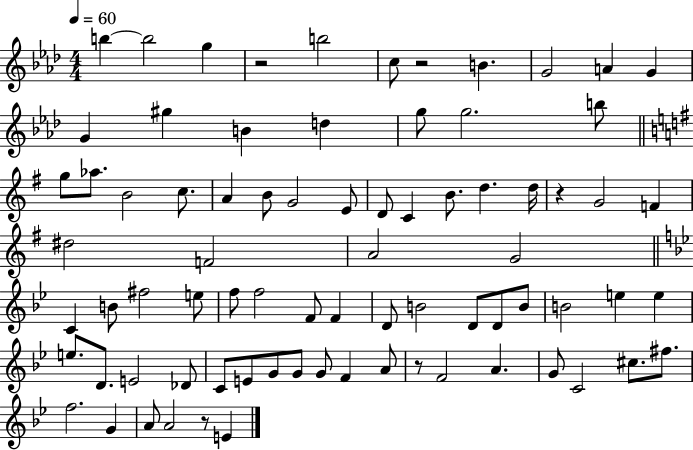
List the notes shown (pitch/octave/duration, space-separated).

B5/q B5/h G5/q R/h B5/h C5/e R/h B4/q. G4/h A4/q G4/q G4/q G#5/q B4/q D5/q G5/e G5/h. B5/e G5/e Ab5/e. B4/h C5/e. A4/q B4/e G4/h E4/e D4/e C4/q B4/e. D5/q. D5/s R/q G4/h F4/q D#5/h F4/h A4/h G4/h C4/q B4/e F#5/h E5/e F5/e F5/h F4/e F4/q D4/e B4/h D4/e D4/e B4/e B4/h E5/q E5/q E5/e. D4/e. E4/h Db4/e C4/e E4/e G4/e G4/e G4/e F4/q A4/e R/e F4/h A4/q. G4/e C4/h C#5/e. F#5/e. F5/h. G4/q A4/e A4/h R/e E4/q